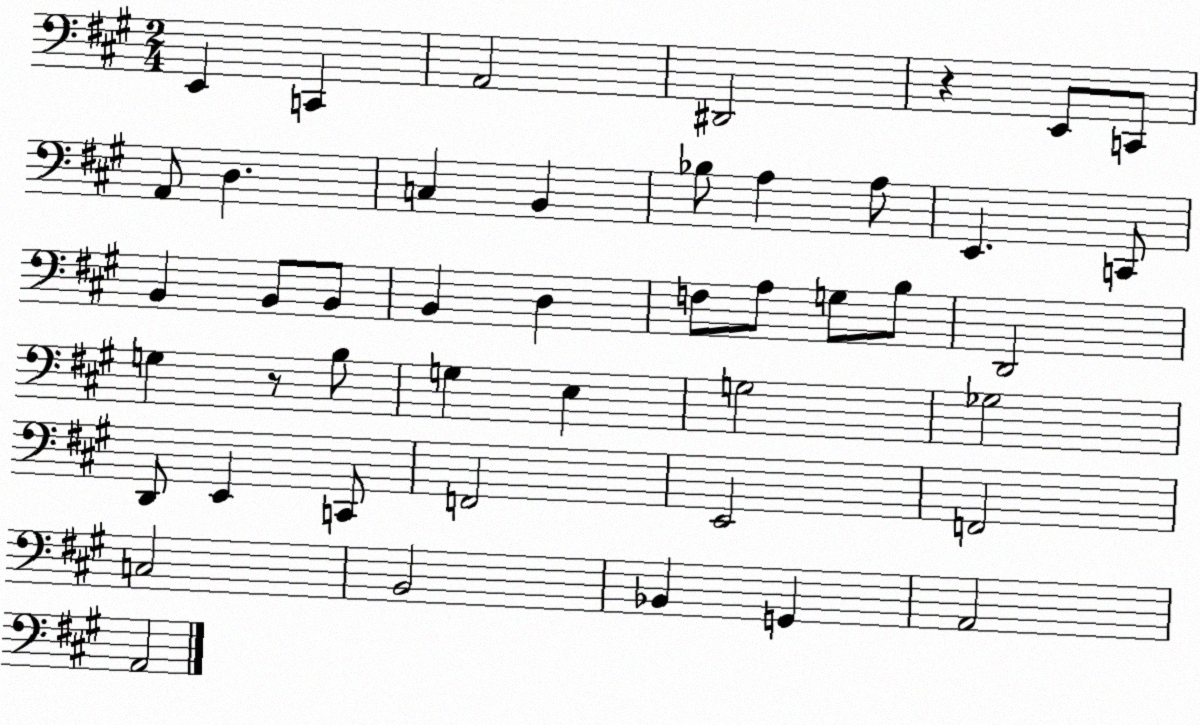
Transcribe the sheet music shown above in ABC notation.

X:1
T:
M:2/4
L:1/8
K:A clef=bass
E,,2 =C,,2 | A,,4 | ^D,,4 | z2 E,, =C,, |
A,, D,3 | =C,2 B,,2 | _B, A,2 A, | E,,3 =C,, |
B,,2 B,, B,, | B,,2 D,2 | =F, A, =G, B, | D,,4 |
=G,2 z B, | =G,2 E,2 | =G,4 | _G,4 |
D,, E,,2 =C,, | =F,,4 | E,,4 | =F,,4 |
=C,4 | B,,4 | _B,,2 =G,,2 | A,,4 |
A,,4 |]